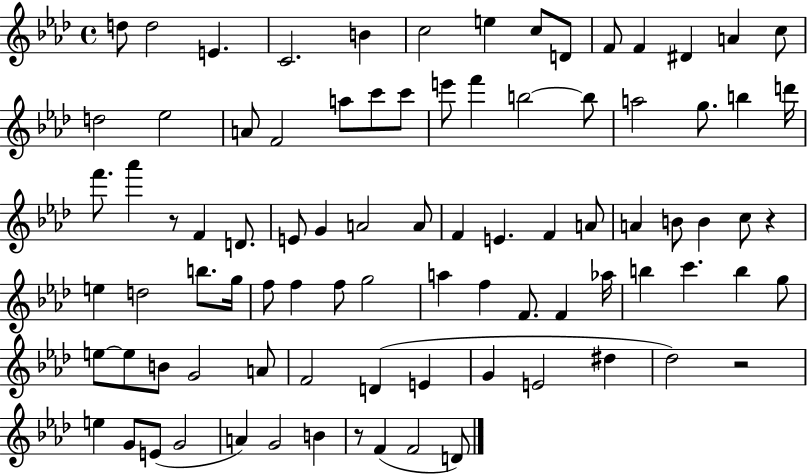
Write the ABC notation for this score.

X:1
T:
M:C
L:1/8
K:Ab
=d =d4 =E3 | C6 =B2 | c4 =e2 c =D | F F2 ^D2 =A2 c |
=d4 e4 | =A F4 =a c' c' | =e' f'2 =b4- =b | =a4 g3/2 =b2 =d'/2 |
f'3/2 a'2 z F2 =D3/2 | =E G2 =A4 =A | F2 =E3 F2 =A | =A2 =B =B2 c z2 |
=e2 =d4 =b3/2 g/2 | f f2 f g4 | =a2 f2 F3/2 F2 _a/2 | =b2 c'3 =b2 g |
=e- =e =B G4 =A | F4 (=D2 =E2 | G2 =E4 ^d2 | d4) z4 |
=e2 G (=E G4 | =A2) G4 =B2 | z (F2 F4 =D) |]